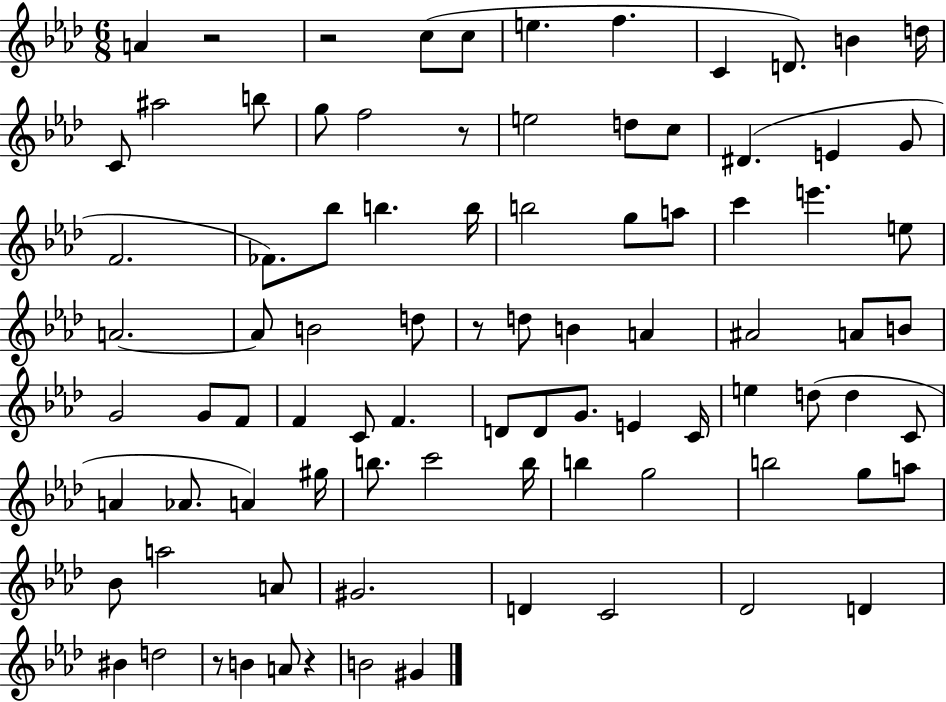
{
  \clef treble
  \numericTimeSignature
  \time 6/8
  \key aes \major
  a'4 r2 | r2 c''8( c''8 | e''4. f''4. | c'4 d'8.) b'4 d''16 | \break c'8 ais''2 b''8 | g''8 f''2 r8 | e''2 d''8 c''8 | dis'4.( e'4 g'8 | \break f'2. | fes'8.) bes''8 b''4. b''16 | b''2 g''8 a''8 | c'''4 e'''4. e''8 | \break a'2.~ | a'8 b'2 d''8 | r8 d''8 b'4 a'4 | ais'2 a'8 b'8 | \break g'2 g'8 f'8 | f'4 c'8 f'4. | d'8 d'8 g'8. e'4 c'16 | e''4 d''8( d''4 c'8 | \break a'4 aes'8. a'4) gis''16 | b''8. c'''2 b''16 | b''4 g''2 | b''2 g''8 a''8 | \break bes'8 a''2 a'8 | gis'2. | d'4 c'2 | des'2 d'4 | \break bis'4 d''2 | r8 b'4 a'8 r4 | b'2 gis'4 | \bar "|."
}